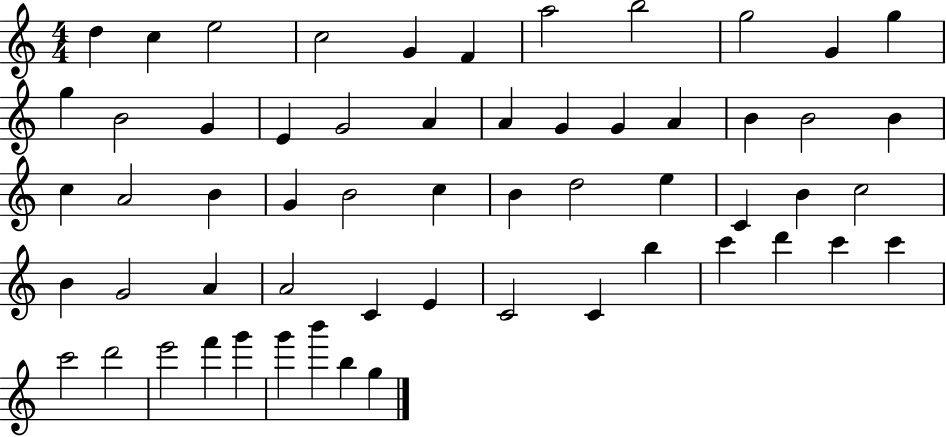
D5/q C5/q E5/h C5/h G4/q F4/q A5/h B5/h G5/h G4/q G5/q G5/q B4/h G4/q E4/q G4/h A4/q A4/q G4/q G4/q A4/q B4/q B4/h B4/q C5/q A4/h B4/q G4/q B4/h C5/q B4/q D5/h E5/q C4/q B4/q C5/h B4/q G4/h A4/q A4/h C4/q E4/q C4/h C4/q B5/q C6/q D6/q C6/q C6/q C6/h D6/h E6/h F6/q G6/q G6/q B6/q B5/q G5/q